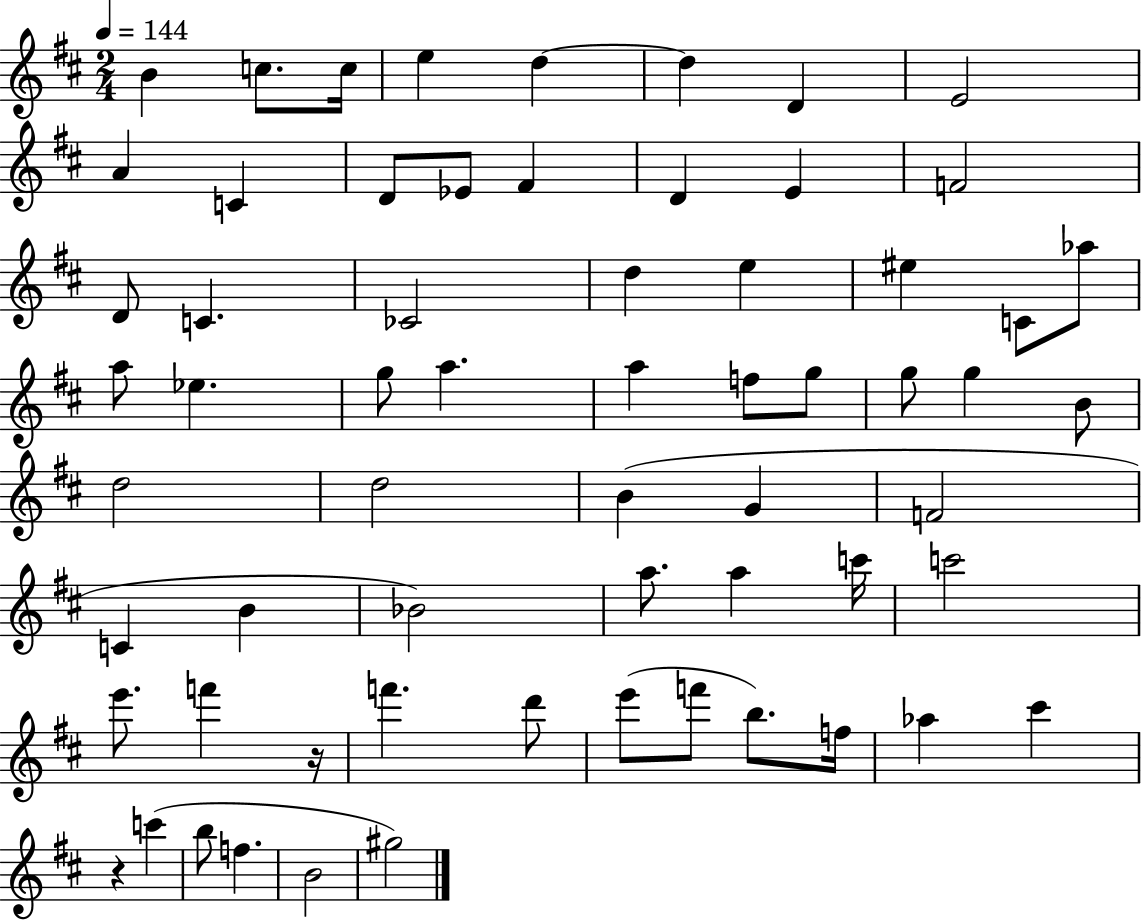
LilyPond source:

{
  \clef treble
  \numericTimeSignature
  \time 2/4
  \key d \major
  \tempo 4 = 144
  b'4 c''8. c''16 | e''4 d''4~ | d''4 d'4 | e'2 | \break a'4 c'4 | d'8 ees'8 fis'4 | d'4 e'4 | f'2 | \break d'8 c'4. | ces'2 | d''4 e''4 | eis''4 c'8 aes''8 | \break a''8 ees''4. | g''8 a''4. | a''4 f''8 g''8 | g''8 g''4 b'8 | \break d''2 | d''2 | b'4( g'4 | f'2 | \break c'4 b'4 | bes'2) | a''8. a''4 c'''16 | c'''2 | \break e'''8. f'''4 r16 | f'''4. d'''8 | e'''8( f'''8 b''8.) f''16 | aes''4 cis'''4 | \break r4 c'''4( | b''8 f''4. | b'2 | gis''2) | \break \bar "|."
}